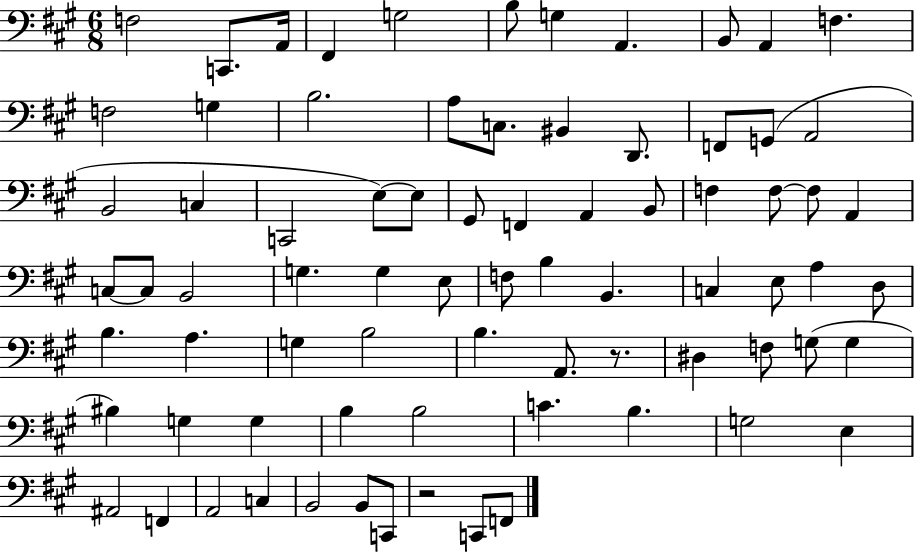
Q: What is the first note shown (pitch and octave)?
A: F3